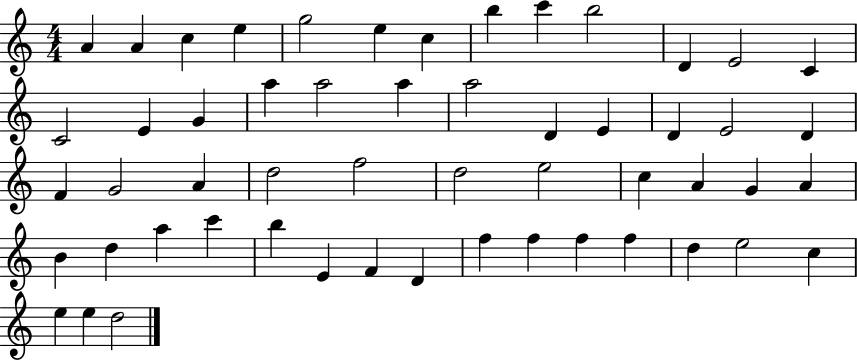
A4/q A4/q C5/q E5/q G5/h E5/q C5/q B5/q C6/q B5/h D4/q E4/h C4/q C4/h E4/q G4/q A5/q A5/h A5/q A5/h D4/q E4/q D4/q E4/h D4/q F4/q G4/h A4/q D5/h F5/h D5/h E5/h C5/q A4/q G4/q A4/q B4/q D5/q A5/q C6/q B5/q E4/q F4/q D4/q F5/q F5/q F5/q F5/q D5/q E5/h C5/q E5/q E5/q D5/h